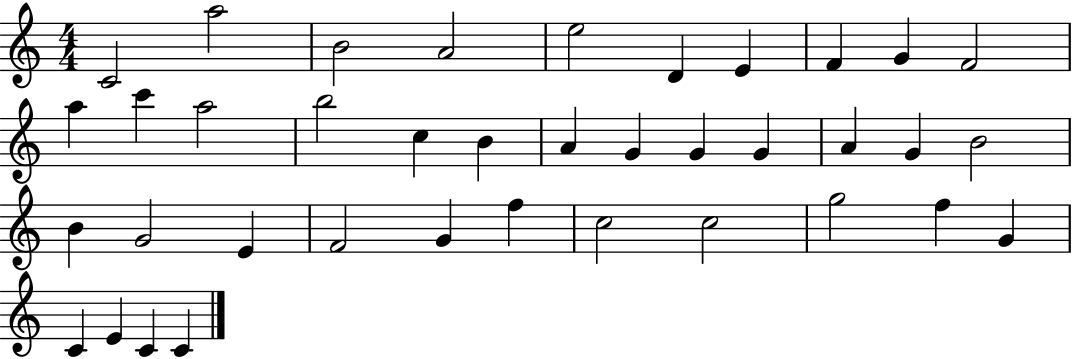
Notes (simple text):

C4/h A5/h B4/h A4/h E5/h D4/q E4/q F4/q G4/q F4/h A5/q C6/q A5/h B5/h C5/q B4/q A4/q G4/q G4/q G4/q A4/q G4/q B4/h B4/q G4/h E4/q F4/h G4/q F5/q C5/h C5/h G5/h F5/q G4/q C4/q E4/q C4/q C4/q